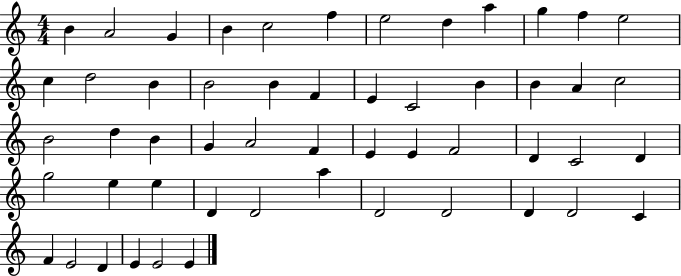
{
  \clef treble
  \numericTimeSignature
  \time 4/4
  \key c \major
  b'4 a'2 g'4 | b'4 c''2 f''4 | e''2 d''4 a''4 | g''4 f''4 e''2 | \break c''4 d''2 b'4 | b'2 b'4 f'4 | e'4 c'2 b'4 | b'4 a'4 c''2 | \break b'2 d''4 b'4 | g'4 a'2 f'4 | e'4 e'4 f'2 | d'4 c'2 d'4 | \break g''2 e''4 e''4 | d'4 d'2 a''4 | d'2 d'2 | d'4 d'2 c'4 | \break f'4 e'2 d'4 | e'4 e'2 e'4 | \bar "|."
}